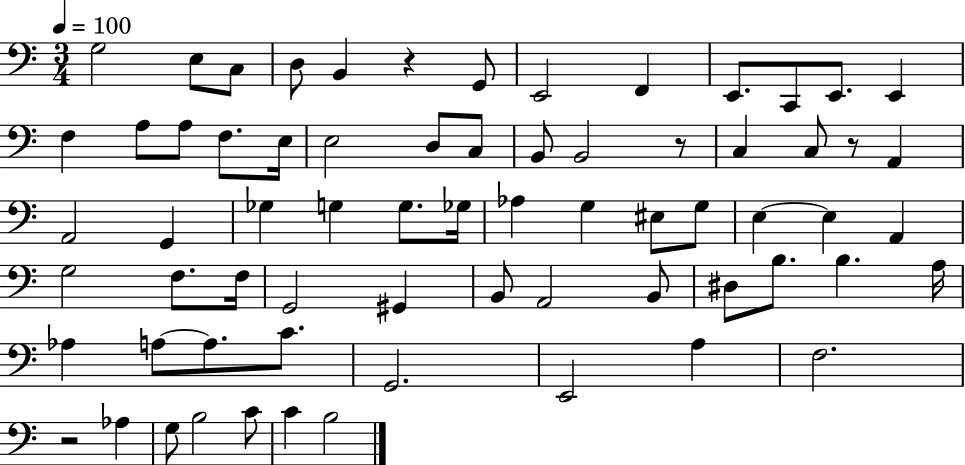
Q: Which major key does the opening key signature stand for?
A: C major